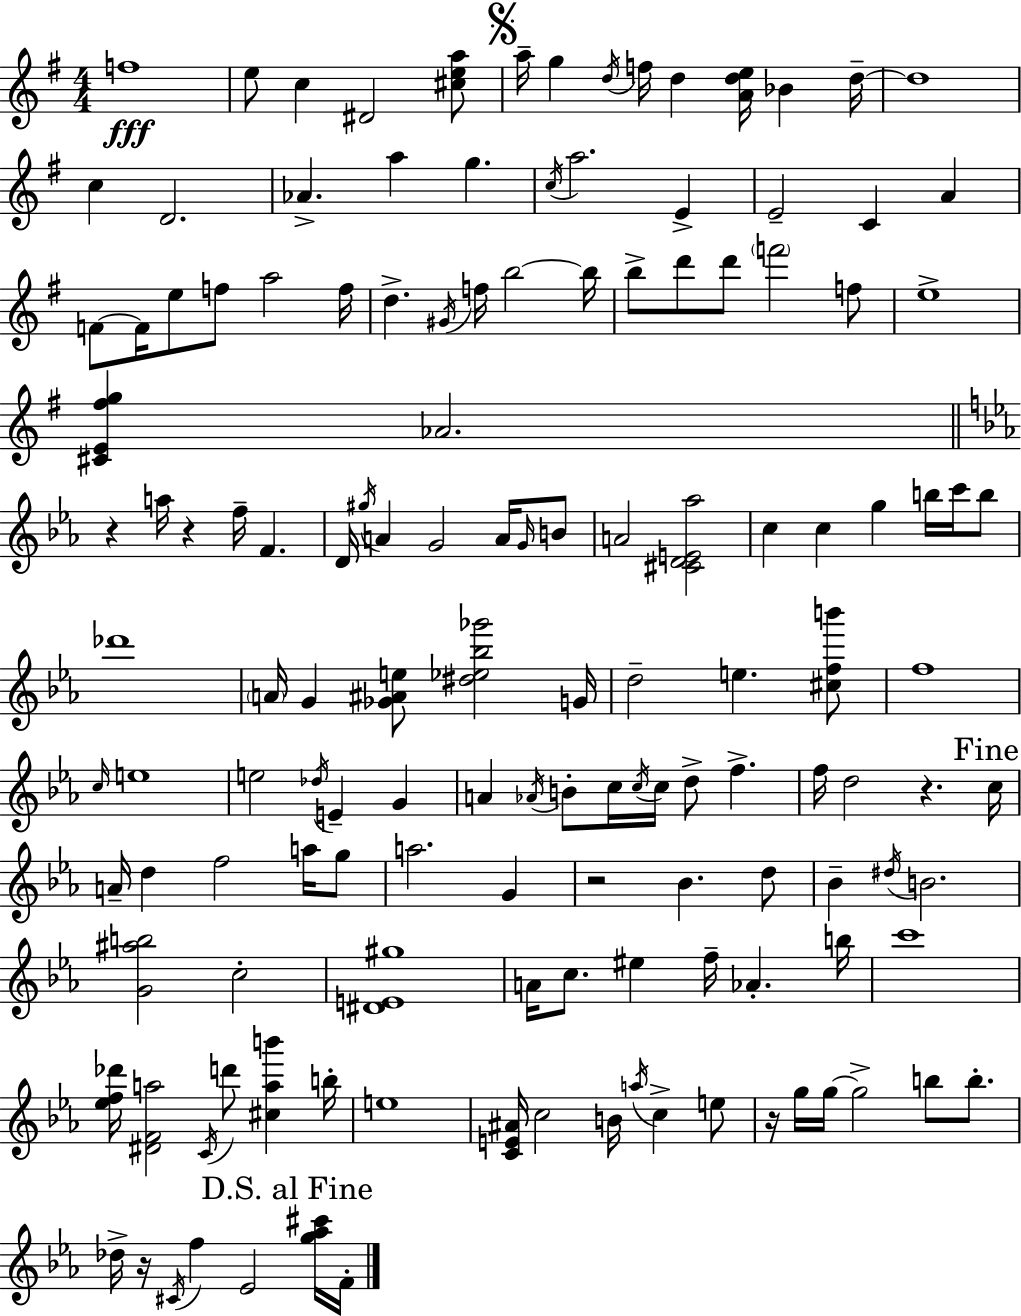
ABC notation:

X:1
T:
M:4/4
L:1/8
K:Em
!fff!=f8 | e c2 ^D4 [^cea] !segno!| !tenuto!a/2 g2 {/d/2} =f/2 d2 [Ade]/2 _B2 !tenuto!d/2- | d8 |
c2 D6 | !accent!_A3 =a2 g3 | {/c/2} a6 !accent!E2 | !tenuto!E4 C2 A2 |
=F- =F/2 e =f a4 =f/2 | !accent!d3 {/^G/2} =f/2 b4- b/2 | !accent!b d' d' =f'4 =f | !accent!e8 |
[^CEfg]2 _A6 ||
K:Eb
z2 =a/2 z2 !tenuto!f/2 F3 | D/2 {/^g/2} =A2 =G4 =A/2 {=G/2} =B | =A4 [^CD=E_a]4 | c2 c2 g2 =b/2 c'/2 =b |
_d'8 | =A/2 G2 [_G^A=e] [^d_eb_g']4 =G/2 | !tenuto!d4 =e3 [^cf=b'] | f8 |
{c/2} =e8 | =e4 {/_d/2} !tenuto!=E2 G2 | =A2 {/_A/2} .=B c/2 {/c/2} c/2 !accent!d !accent!f3 | f/2 d4 z3 c/2 "^Fine"|
!tenuto!=A/2 d2 f4 =a/2 g | =a6 G2 | z4 B3 d | !tenuto!B2 {/^d/2} =B6 |
[G^a=b]4 .c4 | [^D=E^g]8 | =A/2 c3/2 ^e2 !tenuto!f/2 ._A3 =b/2 | c'8 |
[ef_d']/2 [^DF=a]4 {/C/2} =d' [^c=a=b']2 .=b/2 | =e8 | [C=E^A]/2 c4 =B/2 {/=a/2} !accent!c2 =e | z/2 g/2 g/2- !accent!g4 =b .=b3/2 |
!accent!_d/2 z/2 {/^C/2} f2 E4 [ga^c']/2 .F/2 "^D.S. al Fine"|]